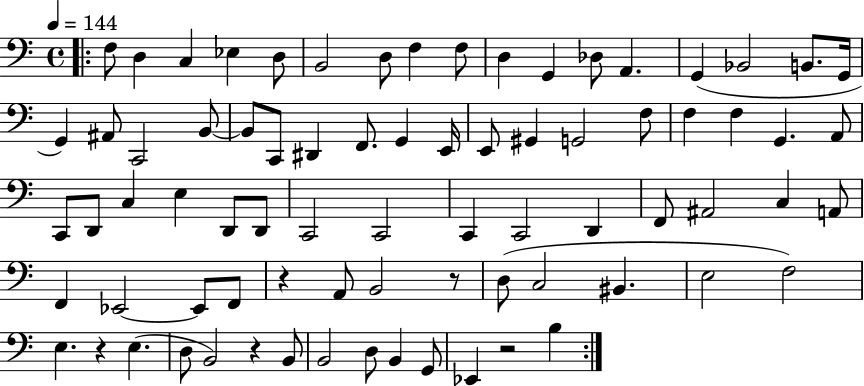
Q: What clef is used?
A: bass